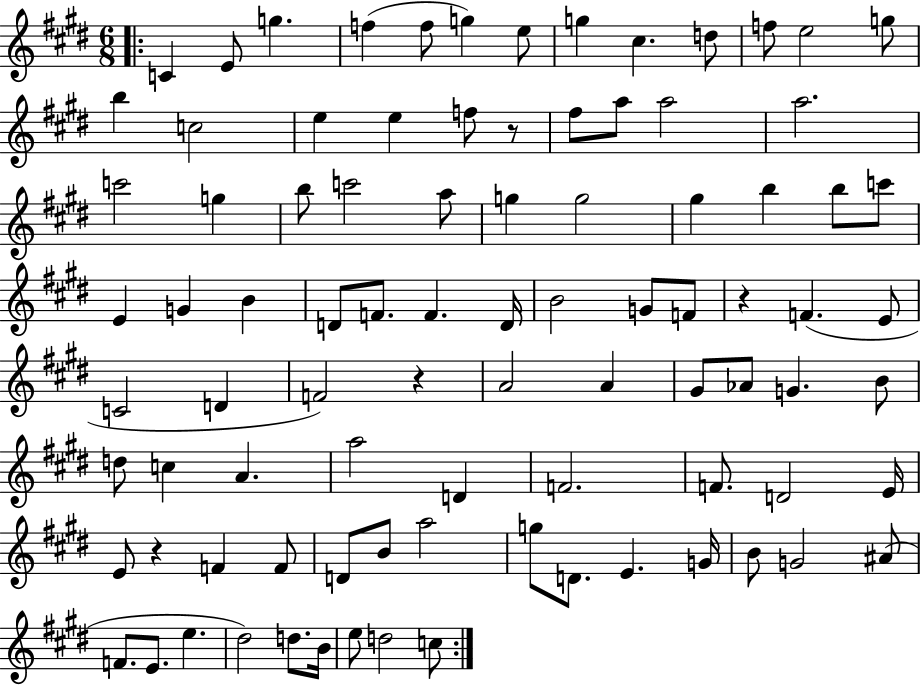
{
  \clef treble
  \numericTimeSignature
  \time 6/8
  \key e \major
  \repeat volta 2 { \bar ".|:" c'4 e'8 g''4. | f''4( f''8 g''4) e''8 | g''4 cis''4. d''8 | f''8 e''2 g''8 | \break b''4 c''2 | e''4 e''4 f''8 r8 | fis''8 a''8 a''2 | a''2. | \break c'''2 g''4 | b''8 c'''2 a''8 | g''4 g''2 | gis''4 b''4 b''8 c'''8 | \break e'4 g'4 b'4 | d'8 f'8. f'4. d'16 | b'2 g'8 f'8 | r4 f'4.( e'8 | \break c'2 d'4 | f'2) r4 | a'2 a'4 | gis'8 aes'8 g'4. b'8 | \break d''8 c''4 a'4. | a''2 d'4 | f'2. | f'8. d'2 e'16 | \break e'8 r4 f'4 f'8 | d'8 b'8 a''2 | g''8 d'8. e'4. g'16 | b'8 g'2 ais'8( | \break f'8. e'8. e''4. | dis''2) d''8. b'16 | e''8 d''2 c''8 | }
}